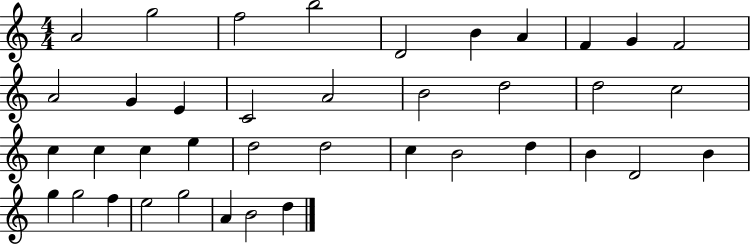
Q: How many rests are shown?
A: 0